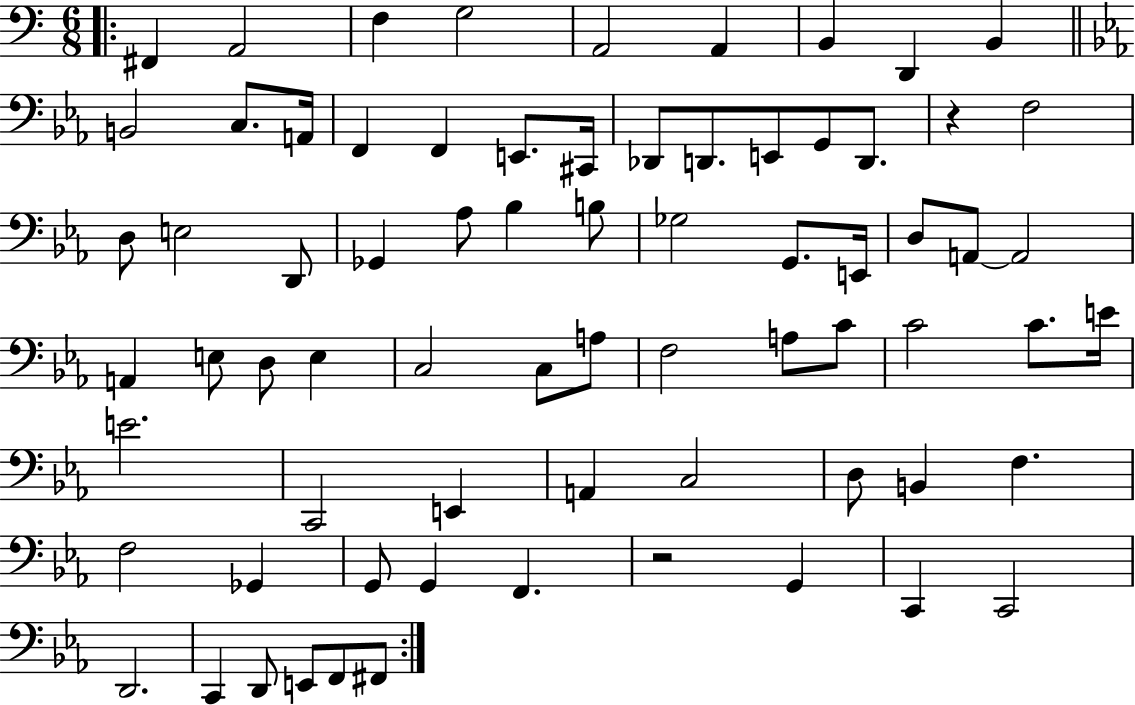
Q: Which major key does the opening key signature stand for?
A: C major